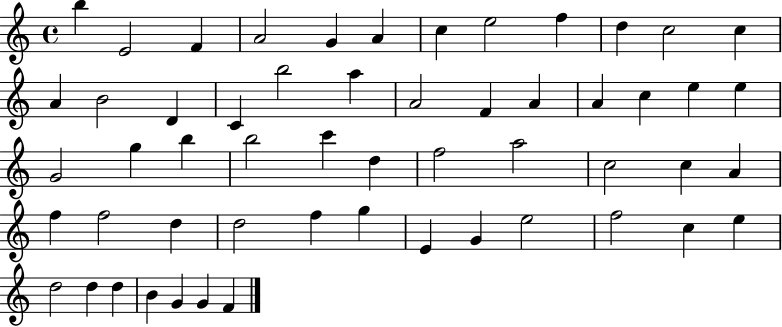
{
  \clef treble
  \time 4/4
  \defaultTimeSignature
  \key c \major
  b''4 e'2 f'4 | a'2 g'4 a'4 | c''4 e''2 f''4 | d''4 c''2 c''4 | \break a'4 b'2 d'4 | c'4 b''2 a''4 | a'2 f'4 a'4 | a'4 c''4 e''4 e''4 | \break g'2 g''4 b''4 | b''2 c'''4 d''4 | f''2 a''2 | c''2 c''4 a'4 | \break f''4 f''2 d''4 | d''2 f''4 g''4 | e'4 g'4 e''2 | f''2 c''4 e''4 | \break d''2 d''4 d''4 | b'4 g'4 g'4 f'4 | \bar "|."
}